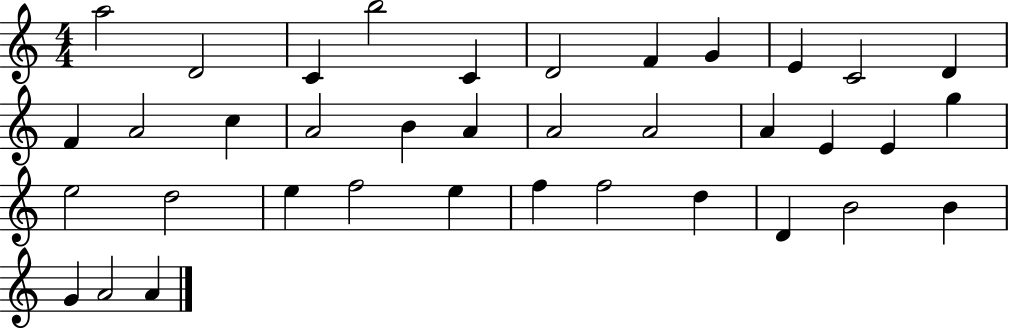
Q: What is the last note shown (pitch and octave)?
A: A4